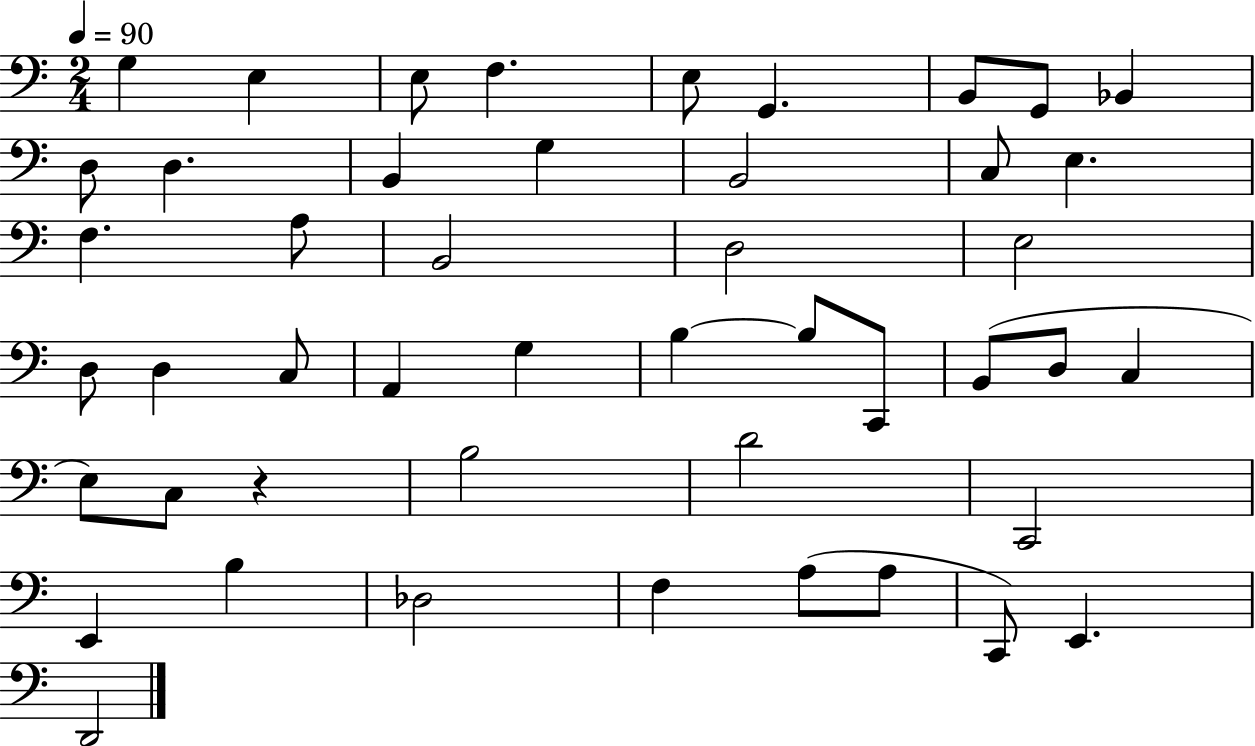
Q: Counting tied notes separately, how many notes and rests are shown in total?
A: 47